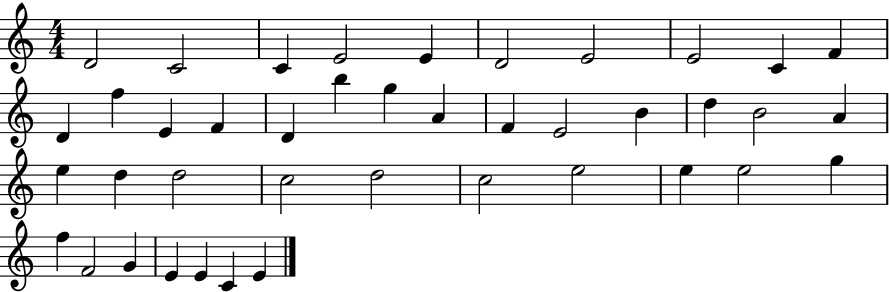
D4/h C4/h C4/q E4/h E4/q D4/h E4/h E4/h C4/q F4/q D4/q F5/q E4/q F4/q D4/q B5/q G5/q A4/q F4/q E4/h B4/q D5/q B4/h A4/q E5/q D5/q D5/h C5/h D5/h C5/h E5/h E5/q E5/h G5/q F5/q F4/h G4/q E4/q E4/q C4/q E4/q